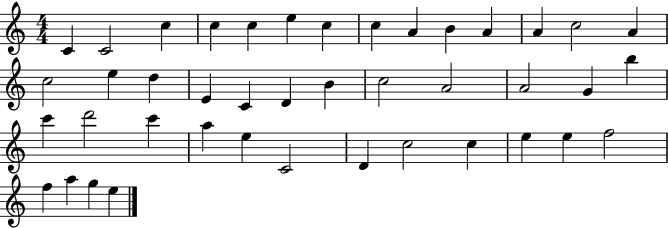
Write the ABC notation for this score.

X:1
T:
M:4/4
L:1/8
K:C
C2 C4 c2 | c2 c2 e2 c2 | c2 A2 B2 A2 | A2 c4 A2 |
c4 e2 d2 | E2 C2 D2 B2 | c4 A4 | A4 G2 b2 |
c'2 d'4 c'2 | a2 e2 C4 | D2 c4 c2 | e2 e2 f4 |
f2 a2 g2 e2 |]